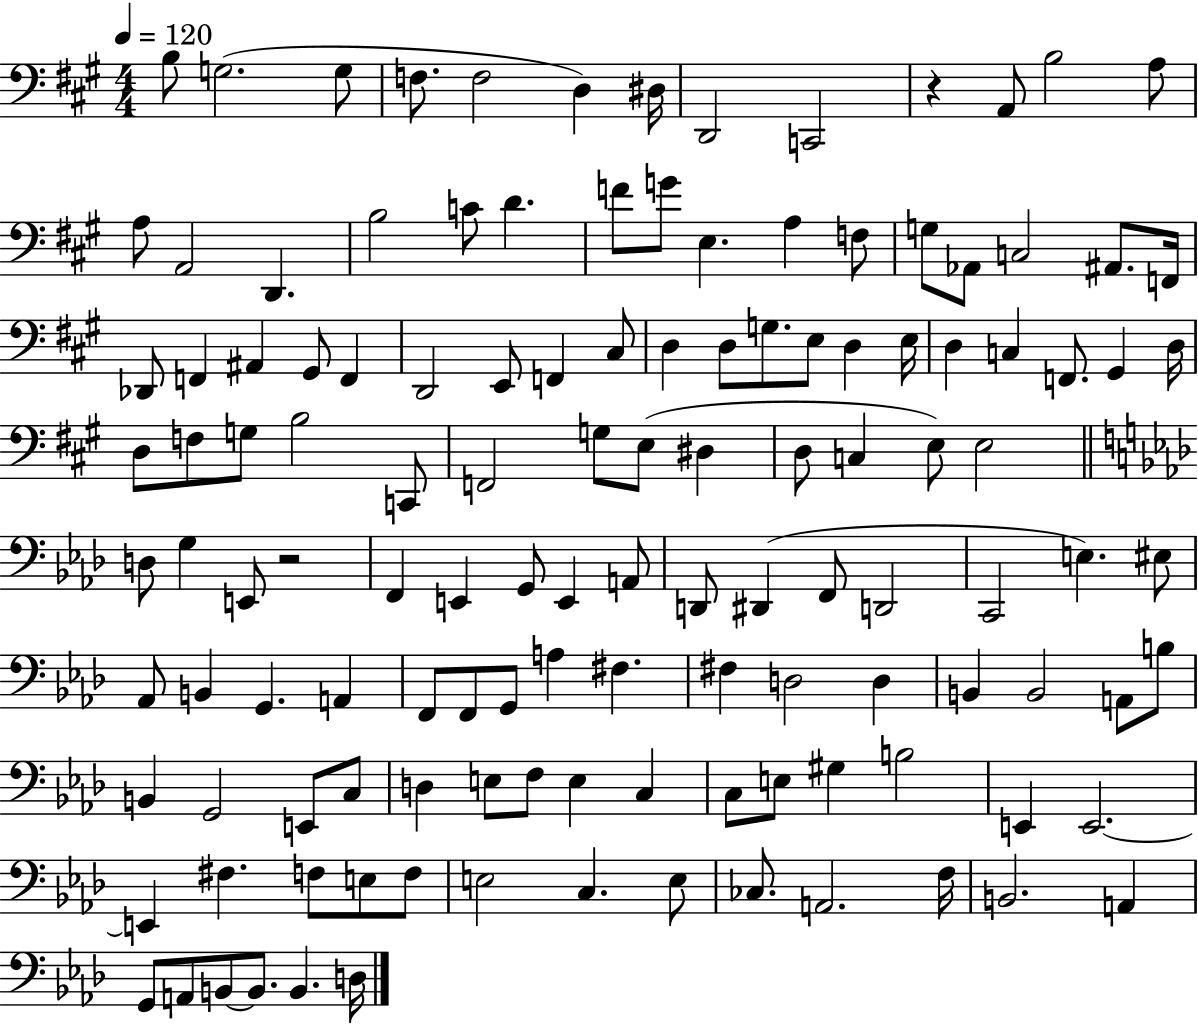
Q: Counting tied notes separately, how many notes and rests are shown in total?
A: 128